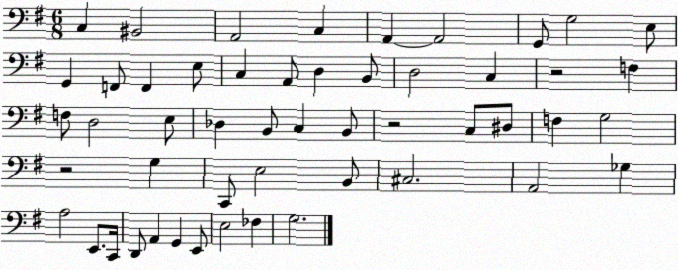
X:1
T:
M:6/8
L:1/8
K:G clef=bass
C,2 ^B,,4 | A,,4 C,2 | A,,2- A,,4 | G,, G,4 E, |
G,,2 =F,, =F,,2 E, | C,2 A,, D,2 B,, | D,4 C,2 | z4 =F,2 |
=F, D,4 E, | _D,2 B,, C,2 B,, | z4 C, ^D, | =F,2 G,4 |
z4 G,2 | C,, E,4 B,, | ^C,6 | A,,4 _G,2 |
A,4 E,,3/2 C,,/2 | D,, A,,2 G,,2 E,, | E,4 _F,2 | G,6 |]